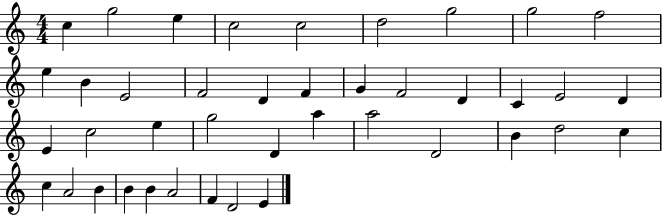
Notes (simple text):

C5/q G5/h E5/q C5/h C5/h D5/h G5/h G5/h F5/h E5/q B4/q E4/h F4/h D4/q F4/q G4/q F4/h D4/q C4/q E4/h D4/q E4/q C5/h E5/q G5/h D4/q A5/q A5/h D4/h B4/q D5/h C5/q C5/q A4/h B4/q B4/q B4/q A4/h F4/q D4/h E4/q